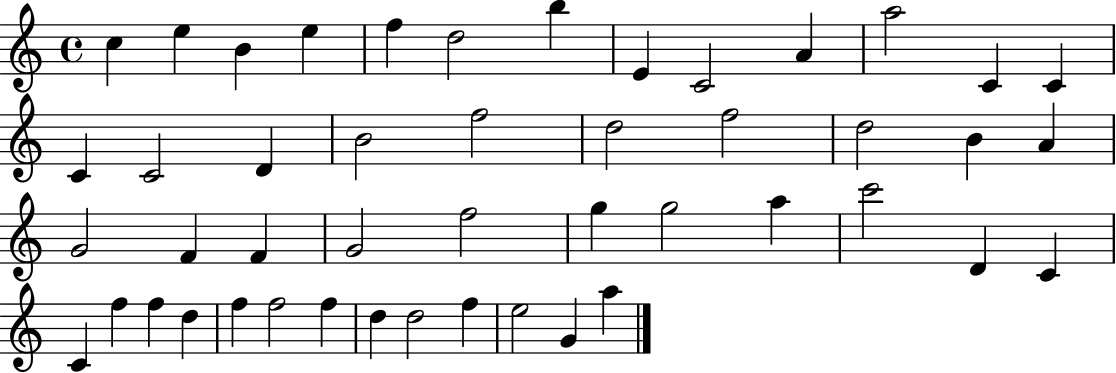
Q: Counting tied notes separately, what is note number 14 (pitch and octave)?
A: C4